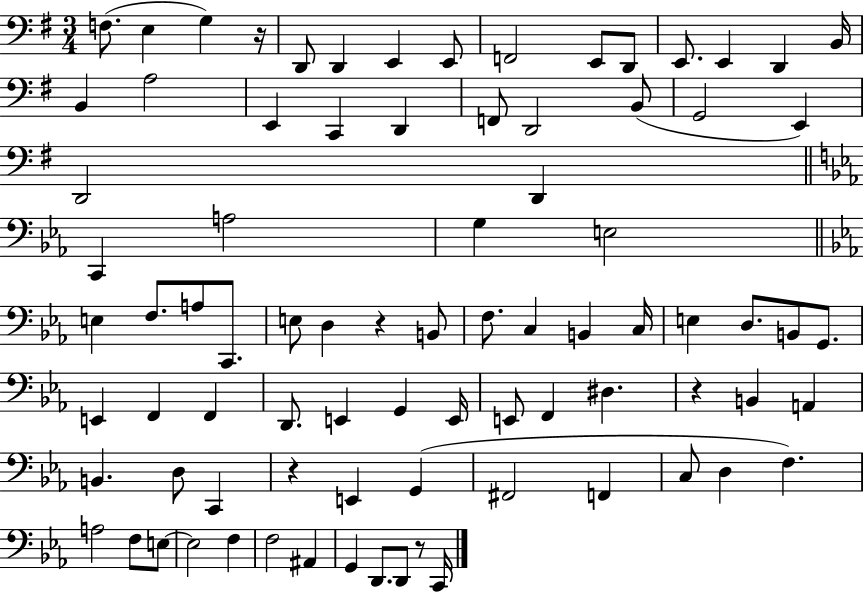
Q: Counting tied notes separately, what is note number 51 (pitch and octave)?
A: G2